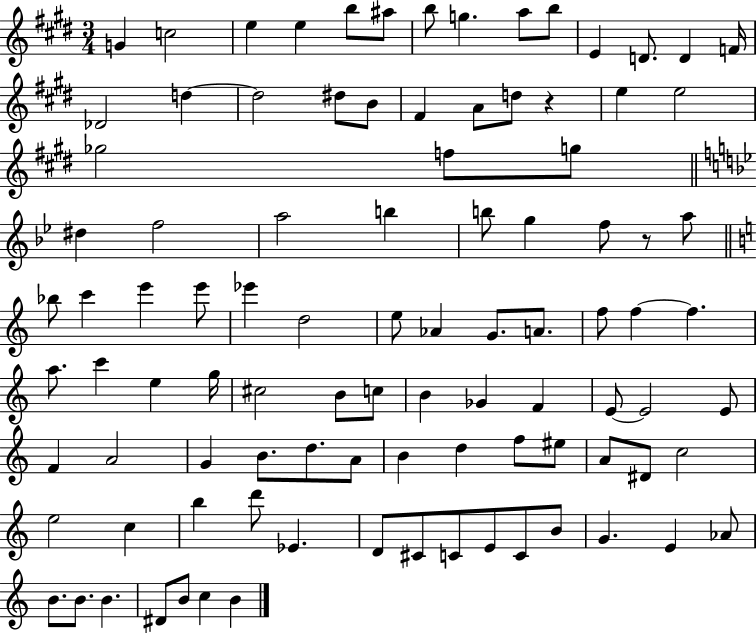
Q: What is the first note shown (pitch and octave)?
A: G4